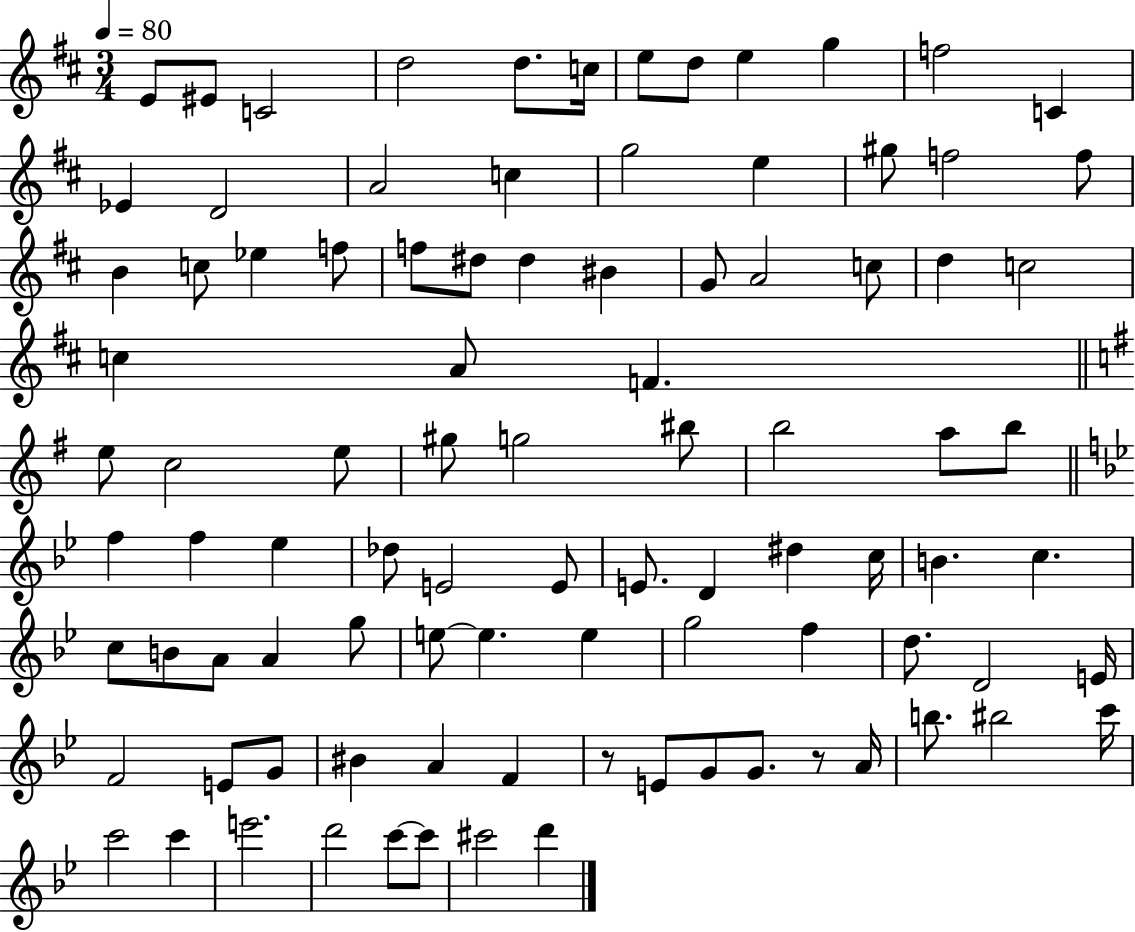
E4/e E#4/e C4/h D5/h D5/e. C5/s E5/e D5/e E5/q G5/q F5/h C4/q Eb4/q D4/h A4/h C5/q G5/h E5/q G#5/e F5/h F5/e B4/q C5/e Eb5/q F5/e F5/e D#5/e D#5/q B#4/q G4/e A4/h C5/e D5/q C5/h C5/q A4/e F4/q. E5/e C5/h E5/e G#5/e G5/h B#5/e B5/h A5/e B5/e F5/q F5/q Eb5/q Db5/e E4/h E4/e E4/e. D4/q D#5/q C5/s B4/q. C5/q. C5/e B4/e A4/e A4/q G5/e E5/e E5/q. E5/q G5/h F5/q D5/e. D4/h E4/s F4/h E4/e G4/e B#4/q A4/q F4/q R/e E4/e G4/e G4/e. R/e A4/s B5/e. B#5/h C6/s C6/h C6/q E6/h. D6/h C6/e C6/e C#6/h D6/q